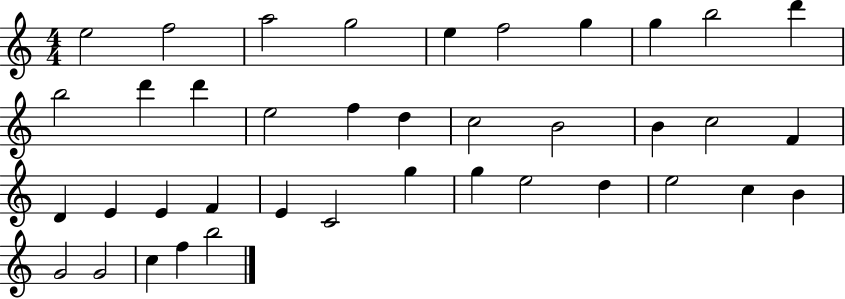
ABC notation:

X:1
T:
M:4/4
L:1/8
K:C
e4 f4 | a4 g4 | e2 f4 g2 | g2 b4 d'2 |
b4 d'2 d'2 | e4 f2 d2 | c4 B4 | B2 c4 F2 |
D2 E2 E2 F2 | E2 C4 g2 | g2 e4 d2 | e4 c2 B2 |
G4 G4 | c2 f2 b4 |]